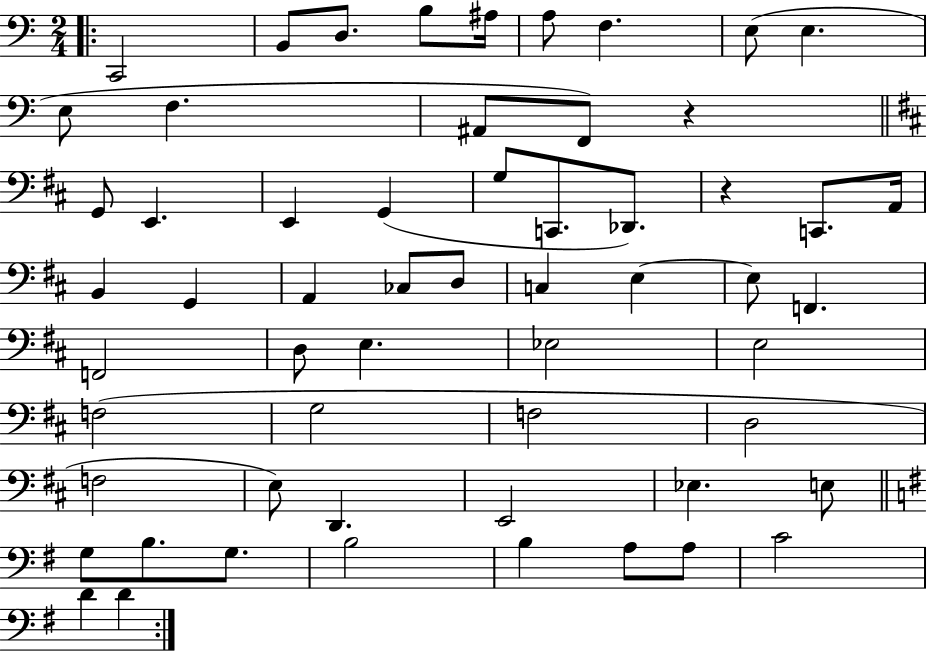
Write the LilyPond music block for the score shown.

{
  \clef bass
  \numericTimeSignature
  \time 2/4
  \key c \major
  \repeat volta 2 { \bar ".|:" c,2 | b,8 d8. b8 ais16 | a8 f4. | e8( e4. | \break e8 f4. | ais,8 f,8) r4 | \bar "||" \break \key b \minor g,8 e,4. | e,4 g,4( | g8 c,8. des,8.) | r4 c,8. a,16 | \break b,4 g,4 | a,4 ces8 d8 | c4 e4~ | e8 f,4. | \break f,2 | d8 e4. | ees2 | e2 | \break f2( | g2 | f2 | d2 | \break f2 | e8) d,4. | e,2 | ees4. e8 | \break \bar "||" \break \key g \major g8 b8. g8. | b2 | b4 a8 a8 | c'2 | \break d'4 d'4 | }
}